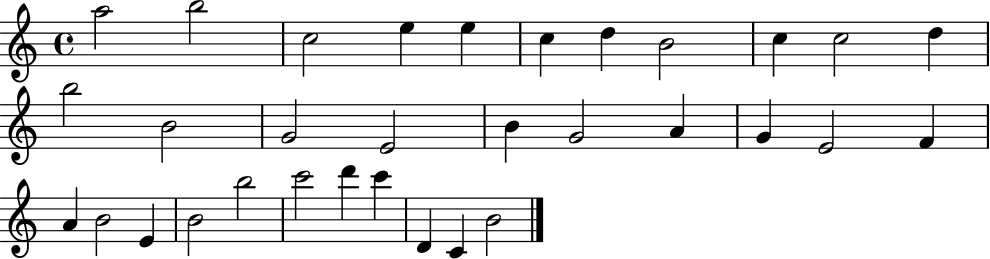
X:1
T:
M:C
L:1/8
K:C
a4 b4 | c4 e2 e2 | c2 d2 B4 | c2 c4 d2 |
b4 B4 | G4 E4 | B2 G4 A2 | G2 E4 F2 |
A2 B4 E2 | B4 b4 | c'4 d'2 c'2 | D2 C2 B4 |]